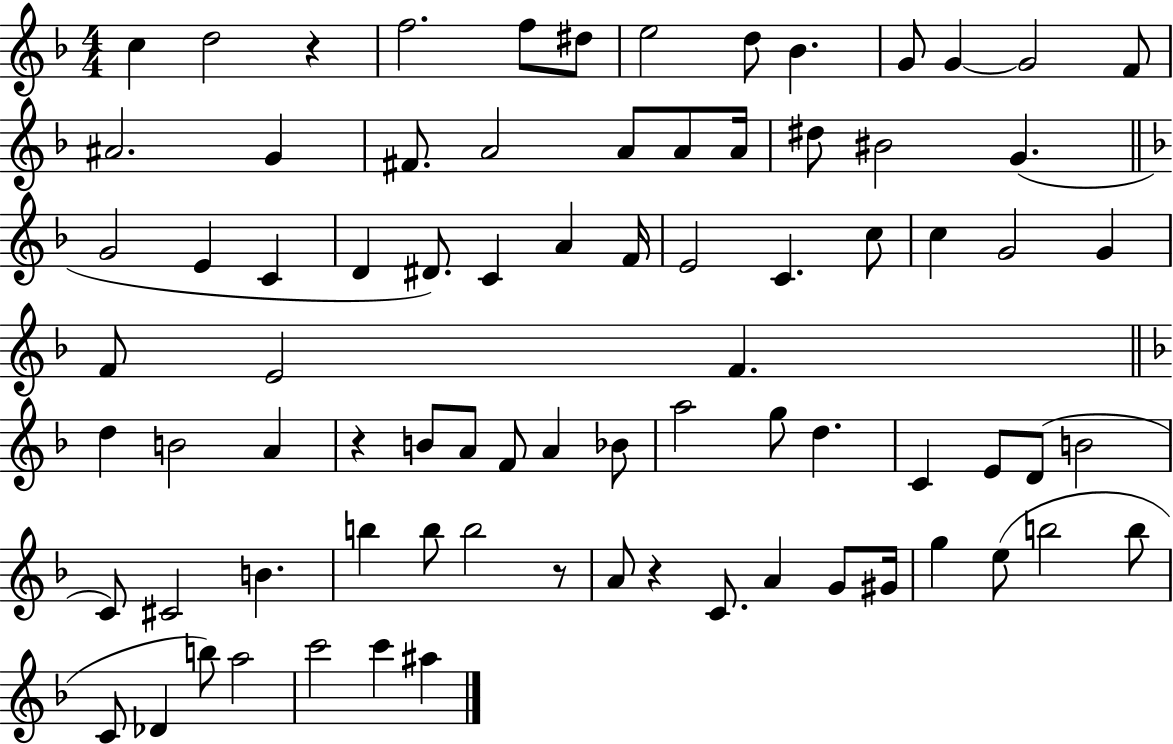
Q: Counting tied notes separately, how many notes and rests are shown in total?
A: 80